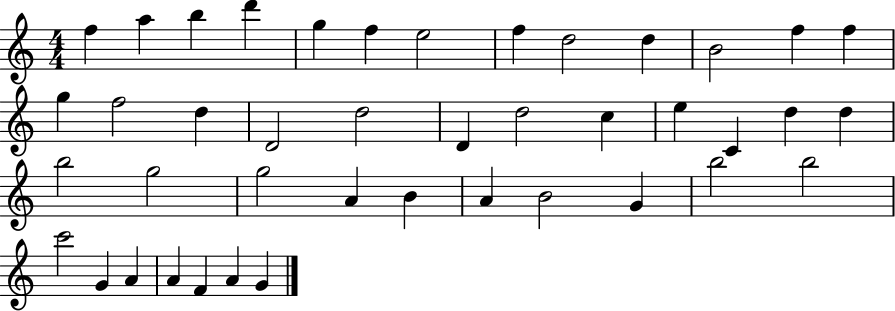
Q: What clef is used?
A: treble